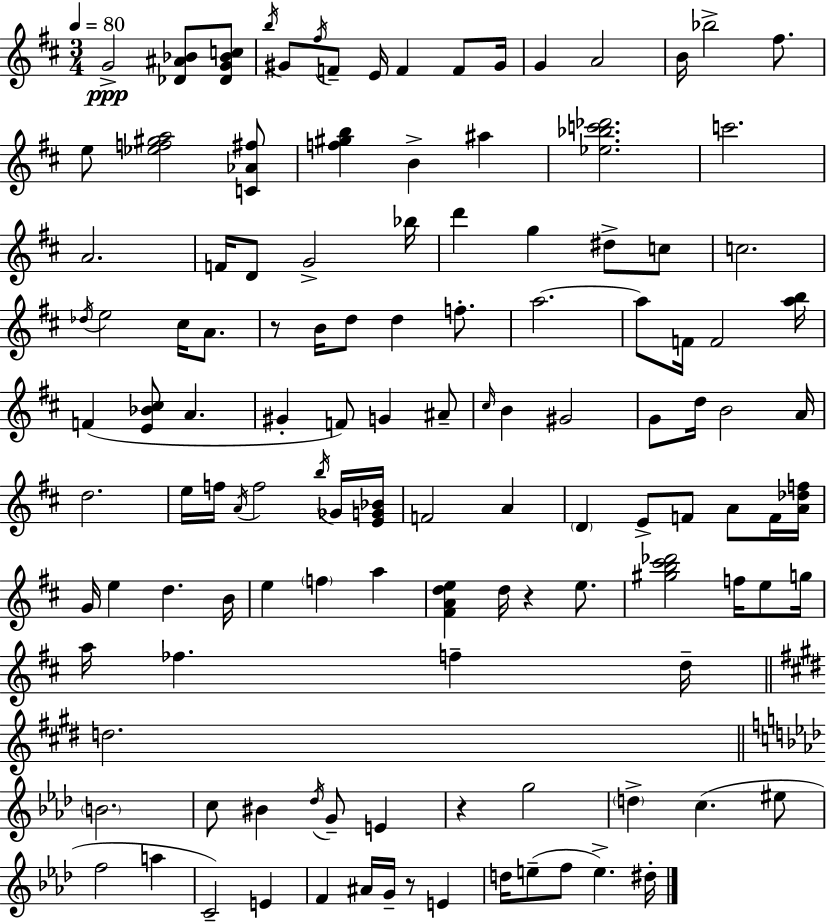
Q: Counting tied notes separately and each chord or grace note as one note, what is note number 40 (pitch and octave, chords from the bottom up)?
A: D5